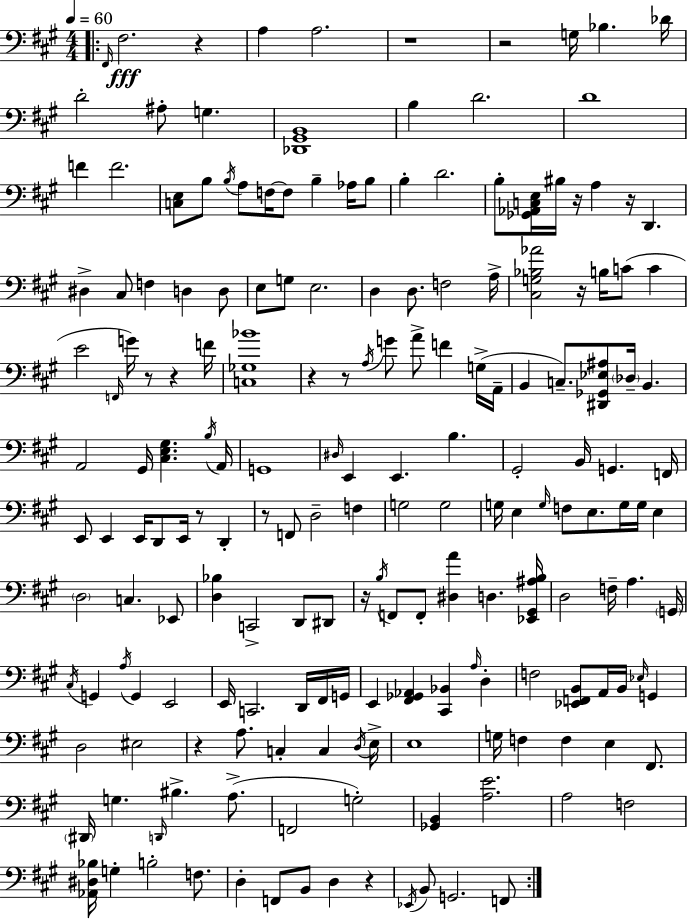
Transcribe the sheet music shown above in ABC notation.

X:1
T:
M:4/4
L:1/8
Q:1/4=60
K:A clef=bass
|: {F,,/2} !fff!F,6 z2 | A,2 A,6 | z8 | z4 =G,/2 _B,3 _D/2 |
.D4 .^A, =G,3 | [_D,,G,,B,,]8 | B,2 D6 | D8 |
=F2 =F6 | [=C,E,] B, {/B,/2} A, =F,/2- =F, !tenuto!B,2 _A,/2 B, | .B,2 D6 | .B, [_G,,_A,,=C,E,]/2 ^B,/2 z/2 =A,2 z/2 D,,3 |
!accent!^D,2 C, =F,2 =D,2 =D, | E, =G, E,6 | D,2 D,3/2 =F,4 !accent!A,/2 | [C,=G,_B,_A]4 z/2 =B,/2 (=C =C2 |
E4 {=F,,/2} =G/2) z z2 =F/2 | [=C,_G,_B]8 | z2 z {/A,/2} =G !accent!A =F2 (!accent!=G,/2 !tenuto!A,,/2 | B,,2 !tenuto!=C,3/2) [^D,,_G,,_E,^A,] !tenuto!_D,/2 B,,3 |
A,,4 G,,/2 [C,E,G,]3 {/B,/2} A,,/2 | =G,,8 | {^D,/2} E,,2 E,,3 B,3 | .G,,4 B,,/2 =G,,3 =F,,/2 |
E,, E,,2 E,,/2 D,, E,,/2 z .D,,2 | z =F,, !tenuto!D,4 =F,2 | =G,4 =G,4 | =G,/2 E,2 {=G,/2} =F, E,3/2 =G,/2 =G,/2 E,2 |
D,4 =C,3 _E,, | [D,_B,]2 !accent!=C,,4 D,, ^D,, | z/2 {/B,/2} =F,, .=F,, [^D,A]2 =D,3 [_E,,G,,^A,B,]/2 | D,4 !tenuto!=F,/2 A,3 =G,,/2 |
{/C,/2} =G,,2 {/A,/2} =G,,2 E,,4 | E,,/2 =C,,6 D,,/2 F,,/2 =G,,/2 | E,,2 [F,,_G,,_A,,]2 [C,,_B,,]2 {=A,/2} .D,2 | =F,4 [_E,,=F,,B,,] A,,/2 B,,/2 {_E,/2} =G,,2 |
D,4 ^E,4 | z2 A,3/2 .=C,2 =C,2 {/D,/2} !accent!E,/2 | E,8 | =G,/2 =F,2 =F,2 E,2 ^F,,3/2 |
^D,,/2 =G,3 {=D,,/2} !accent!^B,3 (!accent!A,3/2 | =F,,4 .=G,4) | [_G,,B,,]2 [A,E]6 | A,4 =F,4 |
[_A,,^D,_B,]/2 .=G,2 .=B,4 =F,3/2 | .D,2 =F,, B,, D,2 z2 | {/_E,,/2} B,, =G,,6 =F,, :|